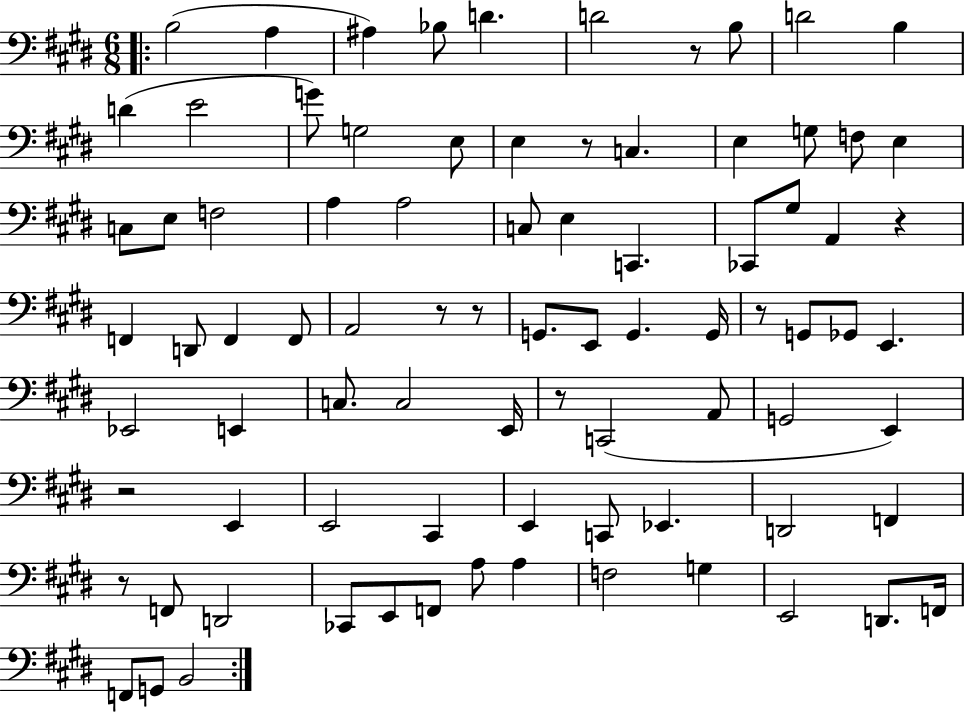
{
  \clef bass
  \numericTimeSignature
  \time 6/8
  \key e \major
  \repeat volta 2 { \bar ".|:" b2( a4 | ais4) bes8 d'4. | d'2 r8 b8 | d'2 b4 | \break d'4( e'2 | g'8) g2 e8 | e4 r8 c4. | e4 g8 f8 e4 | \break c8 e8 f2 | a4 a2 | c8 e4 c,4. | ces,8 gis8 a,4 r4 | \break f,4 d,8 f,4 f,8 | a,2 r8 r8 | g,8. e,8 g,4. g,16 | r8 g,8 ges,8 e,4. | \break ees,2 e,4 | c8. c2 e,16 | r8 c,2( a,8 | g,2 e,4) | \break r2 e,4 | e,2 cis,4 | e,4 c,8 ees,4. | d,2 f,4 | \break r8 f,8 d,2 | ces,8 e,8 f,8 a8 a4 | f2 g4 | e,2 d,8. f,16 | \break f,8 g,8 b,2 | }
}